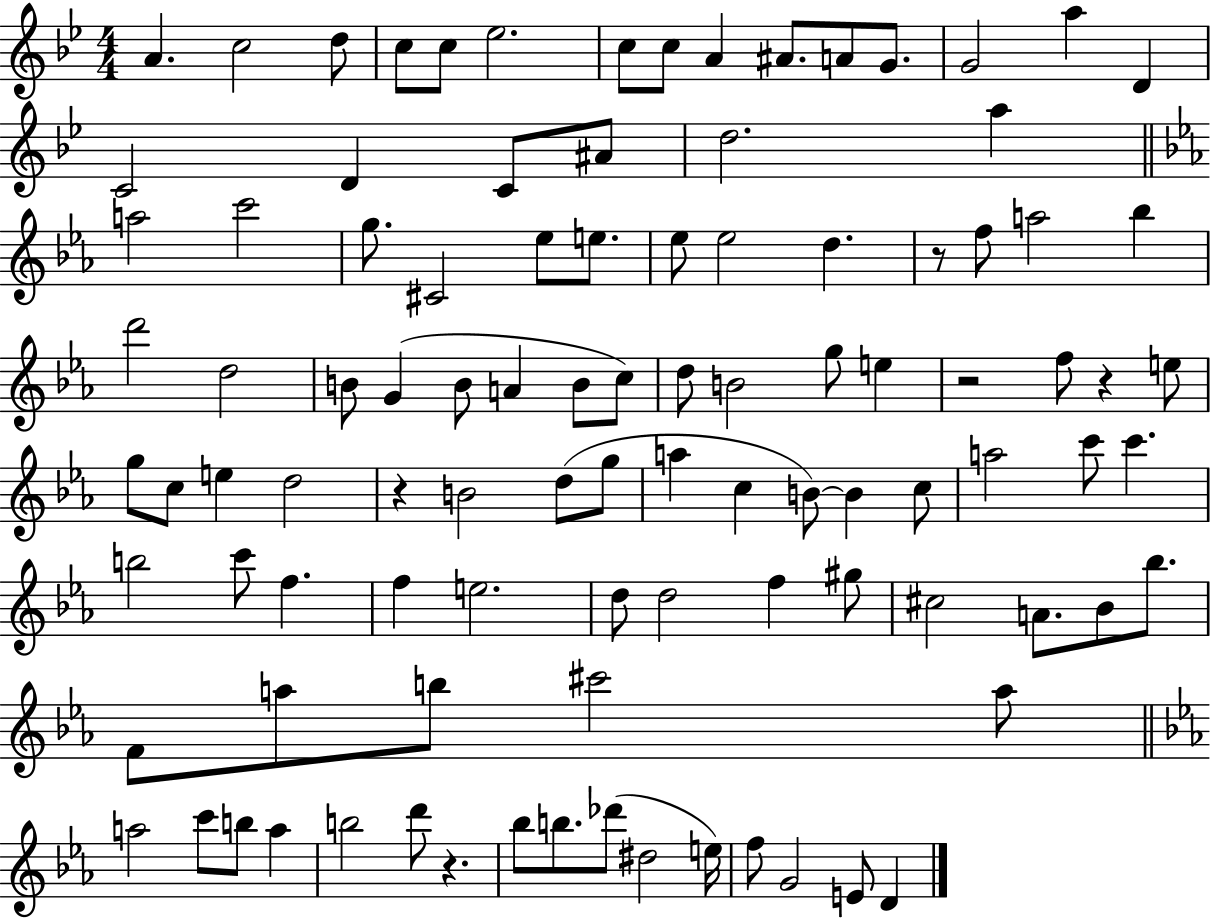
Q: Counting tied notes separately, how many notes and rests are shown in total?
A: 100